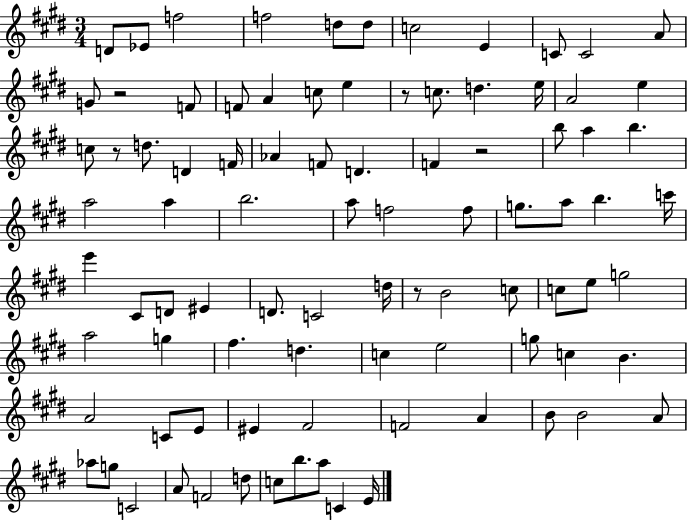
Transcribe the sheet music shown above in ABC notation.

X:1
T:
M:3/4
L:1/8
K:E
=D _E =f4 | =f4 =d =d | =c4 E2 | =C =C4 A |
=G z4 =F | =F A2 =c e2 | z =c3/2 =d3 e/2 | A4 e2 |
=c z =d3/2 =D2 =F/2 | _A2 =F =D3 | =F2 z4 | b a2 b3 |
a4 a2 | b6 | a =f4 =f | =g3/2 a b3 =c'/2 |
e'2 C =D ^E2 | =D3/2 =C4 =d/2 | z B4 =c | =c e =g4 |
a4 =g2 | f3 =d3 | =c2 e4 | =g =c2 B3 |
A4 =C E | ^E2 F4 | =F4 A2 | B B4 A |
_a =g =C4 | A =F4 =d | =c b3/2 a =C2 E/2 |]